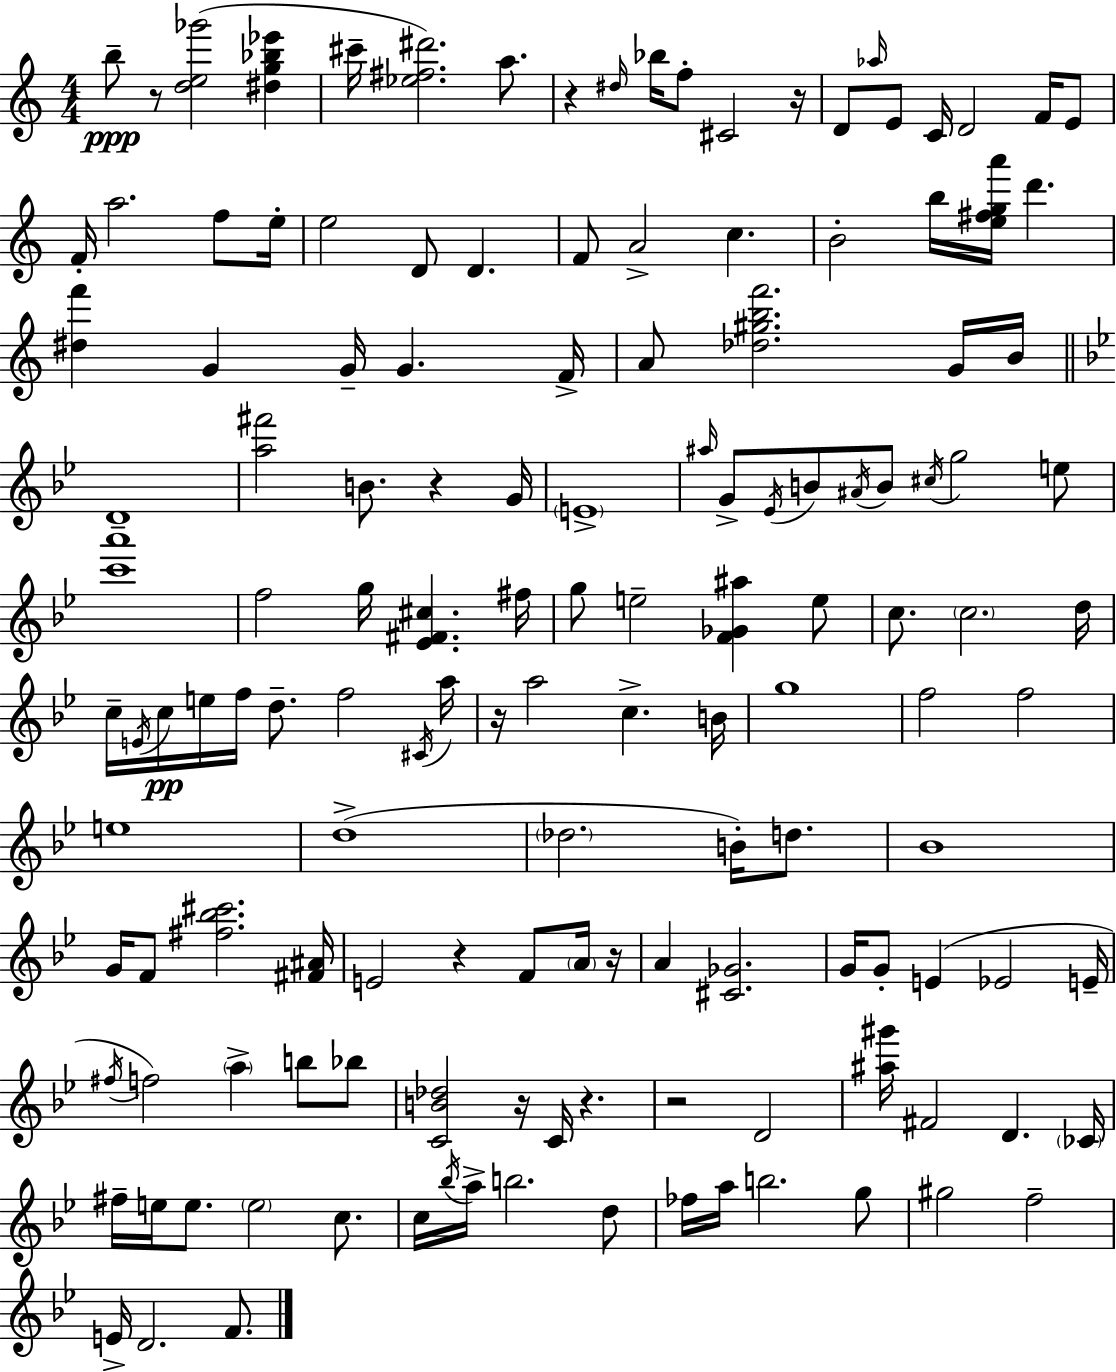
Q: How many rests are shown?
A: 10